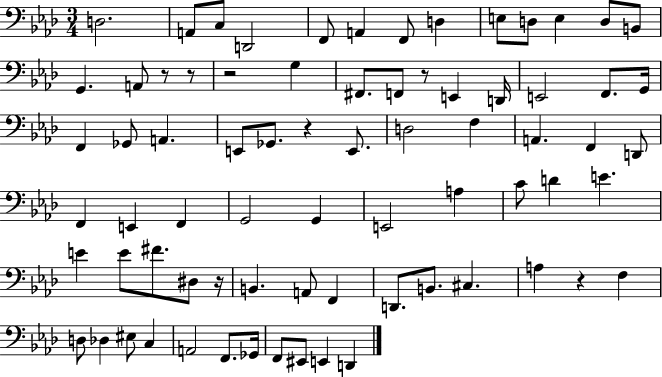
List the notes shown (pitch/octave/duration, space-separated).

D3/h. A2/e C3/e D2/h F2/e A2/q F2/e D3/q E3/e D3/e E3/q D3/e B2/e G2/q. A2/e R/e R/e R/h G3/q F#2/e. F2/e R/e E2/q D2/s E2/h F2/e. G2/s F2/q Gb2/e A2/q. E2/e Gb2/e. R/q E2/e. D3/h F3/q A2/q. F2/q D2/e F2/q E2/q F2/q G2/h G2/q E2/h A3/q C4/e D4/q E4/q. E4/q E4/e F#4/e. D#3/e R/s B2/q. A2/e F2/q D2/e. B2/e. C#3/q. A3/q R/q F3/q D3/e Db3/q E#3/e C3/q A2/h F2/e. Gb2/s F2/e E#2/e E2/q D2/q